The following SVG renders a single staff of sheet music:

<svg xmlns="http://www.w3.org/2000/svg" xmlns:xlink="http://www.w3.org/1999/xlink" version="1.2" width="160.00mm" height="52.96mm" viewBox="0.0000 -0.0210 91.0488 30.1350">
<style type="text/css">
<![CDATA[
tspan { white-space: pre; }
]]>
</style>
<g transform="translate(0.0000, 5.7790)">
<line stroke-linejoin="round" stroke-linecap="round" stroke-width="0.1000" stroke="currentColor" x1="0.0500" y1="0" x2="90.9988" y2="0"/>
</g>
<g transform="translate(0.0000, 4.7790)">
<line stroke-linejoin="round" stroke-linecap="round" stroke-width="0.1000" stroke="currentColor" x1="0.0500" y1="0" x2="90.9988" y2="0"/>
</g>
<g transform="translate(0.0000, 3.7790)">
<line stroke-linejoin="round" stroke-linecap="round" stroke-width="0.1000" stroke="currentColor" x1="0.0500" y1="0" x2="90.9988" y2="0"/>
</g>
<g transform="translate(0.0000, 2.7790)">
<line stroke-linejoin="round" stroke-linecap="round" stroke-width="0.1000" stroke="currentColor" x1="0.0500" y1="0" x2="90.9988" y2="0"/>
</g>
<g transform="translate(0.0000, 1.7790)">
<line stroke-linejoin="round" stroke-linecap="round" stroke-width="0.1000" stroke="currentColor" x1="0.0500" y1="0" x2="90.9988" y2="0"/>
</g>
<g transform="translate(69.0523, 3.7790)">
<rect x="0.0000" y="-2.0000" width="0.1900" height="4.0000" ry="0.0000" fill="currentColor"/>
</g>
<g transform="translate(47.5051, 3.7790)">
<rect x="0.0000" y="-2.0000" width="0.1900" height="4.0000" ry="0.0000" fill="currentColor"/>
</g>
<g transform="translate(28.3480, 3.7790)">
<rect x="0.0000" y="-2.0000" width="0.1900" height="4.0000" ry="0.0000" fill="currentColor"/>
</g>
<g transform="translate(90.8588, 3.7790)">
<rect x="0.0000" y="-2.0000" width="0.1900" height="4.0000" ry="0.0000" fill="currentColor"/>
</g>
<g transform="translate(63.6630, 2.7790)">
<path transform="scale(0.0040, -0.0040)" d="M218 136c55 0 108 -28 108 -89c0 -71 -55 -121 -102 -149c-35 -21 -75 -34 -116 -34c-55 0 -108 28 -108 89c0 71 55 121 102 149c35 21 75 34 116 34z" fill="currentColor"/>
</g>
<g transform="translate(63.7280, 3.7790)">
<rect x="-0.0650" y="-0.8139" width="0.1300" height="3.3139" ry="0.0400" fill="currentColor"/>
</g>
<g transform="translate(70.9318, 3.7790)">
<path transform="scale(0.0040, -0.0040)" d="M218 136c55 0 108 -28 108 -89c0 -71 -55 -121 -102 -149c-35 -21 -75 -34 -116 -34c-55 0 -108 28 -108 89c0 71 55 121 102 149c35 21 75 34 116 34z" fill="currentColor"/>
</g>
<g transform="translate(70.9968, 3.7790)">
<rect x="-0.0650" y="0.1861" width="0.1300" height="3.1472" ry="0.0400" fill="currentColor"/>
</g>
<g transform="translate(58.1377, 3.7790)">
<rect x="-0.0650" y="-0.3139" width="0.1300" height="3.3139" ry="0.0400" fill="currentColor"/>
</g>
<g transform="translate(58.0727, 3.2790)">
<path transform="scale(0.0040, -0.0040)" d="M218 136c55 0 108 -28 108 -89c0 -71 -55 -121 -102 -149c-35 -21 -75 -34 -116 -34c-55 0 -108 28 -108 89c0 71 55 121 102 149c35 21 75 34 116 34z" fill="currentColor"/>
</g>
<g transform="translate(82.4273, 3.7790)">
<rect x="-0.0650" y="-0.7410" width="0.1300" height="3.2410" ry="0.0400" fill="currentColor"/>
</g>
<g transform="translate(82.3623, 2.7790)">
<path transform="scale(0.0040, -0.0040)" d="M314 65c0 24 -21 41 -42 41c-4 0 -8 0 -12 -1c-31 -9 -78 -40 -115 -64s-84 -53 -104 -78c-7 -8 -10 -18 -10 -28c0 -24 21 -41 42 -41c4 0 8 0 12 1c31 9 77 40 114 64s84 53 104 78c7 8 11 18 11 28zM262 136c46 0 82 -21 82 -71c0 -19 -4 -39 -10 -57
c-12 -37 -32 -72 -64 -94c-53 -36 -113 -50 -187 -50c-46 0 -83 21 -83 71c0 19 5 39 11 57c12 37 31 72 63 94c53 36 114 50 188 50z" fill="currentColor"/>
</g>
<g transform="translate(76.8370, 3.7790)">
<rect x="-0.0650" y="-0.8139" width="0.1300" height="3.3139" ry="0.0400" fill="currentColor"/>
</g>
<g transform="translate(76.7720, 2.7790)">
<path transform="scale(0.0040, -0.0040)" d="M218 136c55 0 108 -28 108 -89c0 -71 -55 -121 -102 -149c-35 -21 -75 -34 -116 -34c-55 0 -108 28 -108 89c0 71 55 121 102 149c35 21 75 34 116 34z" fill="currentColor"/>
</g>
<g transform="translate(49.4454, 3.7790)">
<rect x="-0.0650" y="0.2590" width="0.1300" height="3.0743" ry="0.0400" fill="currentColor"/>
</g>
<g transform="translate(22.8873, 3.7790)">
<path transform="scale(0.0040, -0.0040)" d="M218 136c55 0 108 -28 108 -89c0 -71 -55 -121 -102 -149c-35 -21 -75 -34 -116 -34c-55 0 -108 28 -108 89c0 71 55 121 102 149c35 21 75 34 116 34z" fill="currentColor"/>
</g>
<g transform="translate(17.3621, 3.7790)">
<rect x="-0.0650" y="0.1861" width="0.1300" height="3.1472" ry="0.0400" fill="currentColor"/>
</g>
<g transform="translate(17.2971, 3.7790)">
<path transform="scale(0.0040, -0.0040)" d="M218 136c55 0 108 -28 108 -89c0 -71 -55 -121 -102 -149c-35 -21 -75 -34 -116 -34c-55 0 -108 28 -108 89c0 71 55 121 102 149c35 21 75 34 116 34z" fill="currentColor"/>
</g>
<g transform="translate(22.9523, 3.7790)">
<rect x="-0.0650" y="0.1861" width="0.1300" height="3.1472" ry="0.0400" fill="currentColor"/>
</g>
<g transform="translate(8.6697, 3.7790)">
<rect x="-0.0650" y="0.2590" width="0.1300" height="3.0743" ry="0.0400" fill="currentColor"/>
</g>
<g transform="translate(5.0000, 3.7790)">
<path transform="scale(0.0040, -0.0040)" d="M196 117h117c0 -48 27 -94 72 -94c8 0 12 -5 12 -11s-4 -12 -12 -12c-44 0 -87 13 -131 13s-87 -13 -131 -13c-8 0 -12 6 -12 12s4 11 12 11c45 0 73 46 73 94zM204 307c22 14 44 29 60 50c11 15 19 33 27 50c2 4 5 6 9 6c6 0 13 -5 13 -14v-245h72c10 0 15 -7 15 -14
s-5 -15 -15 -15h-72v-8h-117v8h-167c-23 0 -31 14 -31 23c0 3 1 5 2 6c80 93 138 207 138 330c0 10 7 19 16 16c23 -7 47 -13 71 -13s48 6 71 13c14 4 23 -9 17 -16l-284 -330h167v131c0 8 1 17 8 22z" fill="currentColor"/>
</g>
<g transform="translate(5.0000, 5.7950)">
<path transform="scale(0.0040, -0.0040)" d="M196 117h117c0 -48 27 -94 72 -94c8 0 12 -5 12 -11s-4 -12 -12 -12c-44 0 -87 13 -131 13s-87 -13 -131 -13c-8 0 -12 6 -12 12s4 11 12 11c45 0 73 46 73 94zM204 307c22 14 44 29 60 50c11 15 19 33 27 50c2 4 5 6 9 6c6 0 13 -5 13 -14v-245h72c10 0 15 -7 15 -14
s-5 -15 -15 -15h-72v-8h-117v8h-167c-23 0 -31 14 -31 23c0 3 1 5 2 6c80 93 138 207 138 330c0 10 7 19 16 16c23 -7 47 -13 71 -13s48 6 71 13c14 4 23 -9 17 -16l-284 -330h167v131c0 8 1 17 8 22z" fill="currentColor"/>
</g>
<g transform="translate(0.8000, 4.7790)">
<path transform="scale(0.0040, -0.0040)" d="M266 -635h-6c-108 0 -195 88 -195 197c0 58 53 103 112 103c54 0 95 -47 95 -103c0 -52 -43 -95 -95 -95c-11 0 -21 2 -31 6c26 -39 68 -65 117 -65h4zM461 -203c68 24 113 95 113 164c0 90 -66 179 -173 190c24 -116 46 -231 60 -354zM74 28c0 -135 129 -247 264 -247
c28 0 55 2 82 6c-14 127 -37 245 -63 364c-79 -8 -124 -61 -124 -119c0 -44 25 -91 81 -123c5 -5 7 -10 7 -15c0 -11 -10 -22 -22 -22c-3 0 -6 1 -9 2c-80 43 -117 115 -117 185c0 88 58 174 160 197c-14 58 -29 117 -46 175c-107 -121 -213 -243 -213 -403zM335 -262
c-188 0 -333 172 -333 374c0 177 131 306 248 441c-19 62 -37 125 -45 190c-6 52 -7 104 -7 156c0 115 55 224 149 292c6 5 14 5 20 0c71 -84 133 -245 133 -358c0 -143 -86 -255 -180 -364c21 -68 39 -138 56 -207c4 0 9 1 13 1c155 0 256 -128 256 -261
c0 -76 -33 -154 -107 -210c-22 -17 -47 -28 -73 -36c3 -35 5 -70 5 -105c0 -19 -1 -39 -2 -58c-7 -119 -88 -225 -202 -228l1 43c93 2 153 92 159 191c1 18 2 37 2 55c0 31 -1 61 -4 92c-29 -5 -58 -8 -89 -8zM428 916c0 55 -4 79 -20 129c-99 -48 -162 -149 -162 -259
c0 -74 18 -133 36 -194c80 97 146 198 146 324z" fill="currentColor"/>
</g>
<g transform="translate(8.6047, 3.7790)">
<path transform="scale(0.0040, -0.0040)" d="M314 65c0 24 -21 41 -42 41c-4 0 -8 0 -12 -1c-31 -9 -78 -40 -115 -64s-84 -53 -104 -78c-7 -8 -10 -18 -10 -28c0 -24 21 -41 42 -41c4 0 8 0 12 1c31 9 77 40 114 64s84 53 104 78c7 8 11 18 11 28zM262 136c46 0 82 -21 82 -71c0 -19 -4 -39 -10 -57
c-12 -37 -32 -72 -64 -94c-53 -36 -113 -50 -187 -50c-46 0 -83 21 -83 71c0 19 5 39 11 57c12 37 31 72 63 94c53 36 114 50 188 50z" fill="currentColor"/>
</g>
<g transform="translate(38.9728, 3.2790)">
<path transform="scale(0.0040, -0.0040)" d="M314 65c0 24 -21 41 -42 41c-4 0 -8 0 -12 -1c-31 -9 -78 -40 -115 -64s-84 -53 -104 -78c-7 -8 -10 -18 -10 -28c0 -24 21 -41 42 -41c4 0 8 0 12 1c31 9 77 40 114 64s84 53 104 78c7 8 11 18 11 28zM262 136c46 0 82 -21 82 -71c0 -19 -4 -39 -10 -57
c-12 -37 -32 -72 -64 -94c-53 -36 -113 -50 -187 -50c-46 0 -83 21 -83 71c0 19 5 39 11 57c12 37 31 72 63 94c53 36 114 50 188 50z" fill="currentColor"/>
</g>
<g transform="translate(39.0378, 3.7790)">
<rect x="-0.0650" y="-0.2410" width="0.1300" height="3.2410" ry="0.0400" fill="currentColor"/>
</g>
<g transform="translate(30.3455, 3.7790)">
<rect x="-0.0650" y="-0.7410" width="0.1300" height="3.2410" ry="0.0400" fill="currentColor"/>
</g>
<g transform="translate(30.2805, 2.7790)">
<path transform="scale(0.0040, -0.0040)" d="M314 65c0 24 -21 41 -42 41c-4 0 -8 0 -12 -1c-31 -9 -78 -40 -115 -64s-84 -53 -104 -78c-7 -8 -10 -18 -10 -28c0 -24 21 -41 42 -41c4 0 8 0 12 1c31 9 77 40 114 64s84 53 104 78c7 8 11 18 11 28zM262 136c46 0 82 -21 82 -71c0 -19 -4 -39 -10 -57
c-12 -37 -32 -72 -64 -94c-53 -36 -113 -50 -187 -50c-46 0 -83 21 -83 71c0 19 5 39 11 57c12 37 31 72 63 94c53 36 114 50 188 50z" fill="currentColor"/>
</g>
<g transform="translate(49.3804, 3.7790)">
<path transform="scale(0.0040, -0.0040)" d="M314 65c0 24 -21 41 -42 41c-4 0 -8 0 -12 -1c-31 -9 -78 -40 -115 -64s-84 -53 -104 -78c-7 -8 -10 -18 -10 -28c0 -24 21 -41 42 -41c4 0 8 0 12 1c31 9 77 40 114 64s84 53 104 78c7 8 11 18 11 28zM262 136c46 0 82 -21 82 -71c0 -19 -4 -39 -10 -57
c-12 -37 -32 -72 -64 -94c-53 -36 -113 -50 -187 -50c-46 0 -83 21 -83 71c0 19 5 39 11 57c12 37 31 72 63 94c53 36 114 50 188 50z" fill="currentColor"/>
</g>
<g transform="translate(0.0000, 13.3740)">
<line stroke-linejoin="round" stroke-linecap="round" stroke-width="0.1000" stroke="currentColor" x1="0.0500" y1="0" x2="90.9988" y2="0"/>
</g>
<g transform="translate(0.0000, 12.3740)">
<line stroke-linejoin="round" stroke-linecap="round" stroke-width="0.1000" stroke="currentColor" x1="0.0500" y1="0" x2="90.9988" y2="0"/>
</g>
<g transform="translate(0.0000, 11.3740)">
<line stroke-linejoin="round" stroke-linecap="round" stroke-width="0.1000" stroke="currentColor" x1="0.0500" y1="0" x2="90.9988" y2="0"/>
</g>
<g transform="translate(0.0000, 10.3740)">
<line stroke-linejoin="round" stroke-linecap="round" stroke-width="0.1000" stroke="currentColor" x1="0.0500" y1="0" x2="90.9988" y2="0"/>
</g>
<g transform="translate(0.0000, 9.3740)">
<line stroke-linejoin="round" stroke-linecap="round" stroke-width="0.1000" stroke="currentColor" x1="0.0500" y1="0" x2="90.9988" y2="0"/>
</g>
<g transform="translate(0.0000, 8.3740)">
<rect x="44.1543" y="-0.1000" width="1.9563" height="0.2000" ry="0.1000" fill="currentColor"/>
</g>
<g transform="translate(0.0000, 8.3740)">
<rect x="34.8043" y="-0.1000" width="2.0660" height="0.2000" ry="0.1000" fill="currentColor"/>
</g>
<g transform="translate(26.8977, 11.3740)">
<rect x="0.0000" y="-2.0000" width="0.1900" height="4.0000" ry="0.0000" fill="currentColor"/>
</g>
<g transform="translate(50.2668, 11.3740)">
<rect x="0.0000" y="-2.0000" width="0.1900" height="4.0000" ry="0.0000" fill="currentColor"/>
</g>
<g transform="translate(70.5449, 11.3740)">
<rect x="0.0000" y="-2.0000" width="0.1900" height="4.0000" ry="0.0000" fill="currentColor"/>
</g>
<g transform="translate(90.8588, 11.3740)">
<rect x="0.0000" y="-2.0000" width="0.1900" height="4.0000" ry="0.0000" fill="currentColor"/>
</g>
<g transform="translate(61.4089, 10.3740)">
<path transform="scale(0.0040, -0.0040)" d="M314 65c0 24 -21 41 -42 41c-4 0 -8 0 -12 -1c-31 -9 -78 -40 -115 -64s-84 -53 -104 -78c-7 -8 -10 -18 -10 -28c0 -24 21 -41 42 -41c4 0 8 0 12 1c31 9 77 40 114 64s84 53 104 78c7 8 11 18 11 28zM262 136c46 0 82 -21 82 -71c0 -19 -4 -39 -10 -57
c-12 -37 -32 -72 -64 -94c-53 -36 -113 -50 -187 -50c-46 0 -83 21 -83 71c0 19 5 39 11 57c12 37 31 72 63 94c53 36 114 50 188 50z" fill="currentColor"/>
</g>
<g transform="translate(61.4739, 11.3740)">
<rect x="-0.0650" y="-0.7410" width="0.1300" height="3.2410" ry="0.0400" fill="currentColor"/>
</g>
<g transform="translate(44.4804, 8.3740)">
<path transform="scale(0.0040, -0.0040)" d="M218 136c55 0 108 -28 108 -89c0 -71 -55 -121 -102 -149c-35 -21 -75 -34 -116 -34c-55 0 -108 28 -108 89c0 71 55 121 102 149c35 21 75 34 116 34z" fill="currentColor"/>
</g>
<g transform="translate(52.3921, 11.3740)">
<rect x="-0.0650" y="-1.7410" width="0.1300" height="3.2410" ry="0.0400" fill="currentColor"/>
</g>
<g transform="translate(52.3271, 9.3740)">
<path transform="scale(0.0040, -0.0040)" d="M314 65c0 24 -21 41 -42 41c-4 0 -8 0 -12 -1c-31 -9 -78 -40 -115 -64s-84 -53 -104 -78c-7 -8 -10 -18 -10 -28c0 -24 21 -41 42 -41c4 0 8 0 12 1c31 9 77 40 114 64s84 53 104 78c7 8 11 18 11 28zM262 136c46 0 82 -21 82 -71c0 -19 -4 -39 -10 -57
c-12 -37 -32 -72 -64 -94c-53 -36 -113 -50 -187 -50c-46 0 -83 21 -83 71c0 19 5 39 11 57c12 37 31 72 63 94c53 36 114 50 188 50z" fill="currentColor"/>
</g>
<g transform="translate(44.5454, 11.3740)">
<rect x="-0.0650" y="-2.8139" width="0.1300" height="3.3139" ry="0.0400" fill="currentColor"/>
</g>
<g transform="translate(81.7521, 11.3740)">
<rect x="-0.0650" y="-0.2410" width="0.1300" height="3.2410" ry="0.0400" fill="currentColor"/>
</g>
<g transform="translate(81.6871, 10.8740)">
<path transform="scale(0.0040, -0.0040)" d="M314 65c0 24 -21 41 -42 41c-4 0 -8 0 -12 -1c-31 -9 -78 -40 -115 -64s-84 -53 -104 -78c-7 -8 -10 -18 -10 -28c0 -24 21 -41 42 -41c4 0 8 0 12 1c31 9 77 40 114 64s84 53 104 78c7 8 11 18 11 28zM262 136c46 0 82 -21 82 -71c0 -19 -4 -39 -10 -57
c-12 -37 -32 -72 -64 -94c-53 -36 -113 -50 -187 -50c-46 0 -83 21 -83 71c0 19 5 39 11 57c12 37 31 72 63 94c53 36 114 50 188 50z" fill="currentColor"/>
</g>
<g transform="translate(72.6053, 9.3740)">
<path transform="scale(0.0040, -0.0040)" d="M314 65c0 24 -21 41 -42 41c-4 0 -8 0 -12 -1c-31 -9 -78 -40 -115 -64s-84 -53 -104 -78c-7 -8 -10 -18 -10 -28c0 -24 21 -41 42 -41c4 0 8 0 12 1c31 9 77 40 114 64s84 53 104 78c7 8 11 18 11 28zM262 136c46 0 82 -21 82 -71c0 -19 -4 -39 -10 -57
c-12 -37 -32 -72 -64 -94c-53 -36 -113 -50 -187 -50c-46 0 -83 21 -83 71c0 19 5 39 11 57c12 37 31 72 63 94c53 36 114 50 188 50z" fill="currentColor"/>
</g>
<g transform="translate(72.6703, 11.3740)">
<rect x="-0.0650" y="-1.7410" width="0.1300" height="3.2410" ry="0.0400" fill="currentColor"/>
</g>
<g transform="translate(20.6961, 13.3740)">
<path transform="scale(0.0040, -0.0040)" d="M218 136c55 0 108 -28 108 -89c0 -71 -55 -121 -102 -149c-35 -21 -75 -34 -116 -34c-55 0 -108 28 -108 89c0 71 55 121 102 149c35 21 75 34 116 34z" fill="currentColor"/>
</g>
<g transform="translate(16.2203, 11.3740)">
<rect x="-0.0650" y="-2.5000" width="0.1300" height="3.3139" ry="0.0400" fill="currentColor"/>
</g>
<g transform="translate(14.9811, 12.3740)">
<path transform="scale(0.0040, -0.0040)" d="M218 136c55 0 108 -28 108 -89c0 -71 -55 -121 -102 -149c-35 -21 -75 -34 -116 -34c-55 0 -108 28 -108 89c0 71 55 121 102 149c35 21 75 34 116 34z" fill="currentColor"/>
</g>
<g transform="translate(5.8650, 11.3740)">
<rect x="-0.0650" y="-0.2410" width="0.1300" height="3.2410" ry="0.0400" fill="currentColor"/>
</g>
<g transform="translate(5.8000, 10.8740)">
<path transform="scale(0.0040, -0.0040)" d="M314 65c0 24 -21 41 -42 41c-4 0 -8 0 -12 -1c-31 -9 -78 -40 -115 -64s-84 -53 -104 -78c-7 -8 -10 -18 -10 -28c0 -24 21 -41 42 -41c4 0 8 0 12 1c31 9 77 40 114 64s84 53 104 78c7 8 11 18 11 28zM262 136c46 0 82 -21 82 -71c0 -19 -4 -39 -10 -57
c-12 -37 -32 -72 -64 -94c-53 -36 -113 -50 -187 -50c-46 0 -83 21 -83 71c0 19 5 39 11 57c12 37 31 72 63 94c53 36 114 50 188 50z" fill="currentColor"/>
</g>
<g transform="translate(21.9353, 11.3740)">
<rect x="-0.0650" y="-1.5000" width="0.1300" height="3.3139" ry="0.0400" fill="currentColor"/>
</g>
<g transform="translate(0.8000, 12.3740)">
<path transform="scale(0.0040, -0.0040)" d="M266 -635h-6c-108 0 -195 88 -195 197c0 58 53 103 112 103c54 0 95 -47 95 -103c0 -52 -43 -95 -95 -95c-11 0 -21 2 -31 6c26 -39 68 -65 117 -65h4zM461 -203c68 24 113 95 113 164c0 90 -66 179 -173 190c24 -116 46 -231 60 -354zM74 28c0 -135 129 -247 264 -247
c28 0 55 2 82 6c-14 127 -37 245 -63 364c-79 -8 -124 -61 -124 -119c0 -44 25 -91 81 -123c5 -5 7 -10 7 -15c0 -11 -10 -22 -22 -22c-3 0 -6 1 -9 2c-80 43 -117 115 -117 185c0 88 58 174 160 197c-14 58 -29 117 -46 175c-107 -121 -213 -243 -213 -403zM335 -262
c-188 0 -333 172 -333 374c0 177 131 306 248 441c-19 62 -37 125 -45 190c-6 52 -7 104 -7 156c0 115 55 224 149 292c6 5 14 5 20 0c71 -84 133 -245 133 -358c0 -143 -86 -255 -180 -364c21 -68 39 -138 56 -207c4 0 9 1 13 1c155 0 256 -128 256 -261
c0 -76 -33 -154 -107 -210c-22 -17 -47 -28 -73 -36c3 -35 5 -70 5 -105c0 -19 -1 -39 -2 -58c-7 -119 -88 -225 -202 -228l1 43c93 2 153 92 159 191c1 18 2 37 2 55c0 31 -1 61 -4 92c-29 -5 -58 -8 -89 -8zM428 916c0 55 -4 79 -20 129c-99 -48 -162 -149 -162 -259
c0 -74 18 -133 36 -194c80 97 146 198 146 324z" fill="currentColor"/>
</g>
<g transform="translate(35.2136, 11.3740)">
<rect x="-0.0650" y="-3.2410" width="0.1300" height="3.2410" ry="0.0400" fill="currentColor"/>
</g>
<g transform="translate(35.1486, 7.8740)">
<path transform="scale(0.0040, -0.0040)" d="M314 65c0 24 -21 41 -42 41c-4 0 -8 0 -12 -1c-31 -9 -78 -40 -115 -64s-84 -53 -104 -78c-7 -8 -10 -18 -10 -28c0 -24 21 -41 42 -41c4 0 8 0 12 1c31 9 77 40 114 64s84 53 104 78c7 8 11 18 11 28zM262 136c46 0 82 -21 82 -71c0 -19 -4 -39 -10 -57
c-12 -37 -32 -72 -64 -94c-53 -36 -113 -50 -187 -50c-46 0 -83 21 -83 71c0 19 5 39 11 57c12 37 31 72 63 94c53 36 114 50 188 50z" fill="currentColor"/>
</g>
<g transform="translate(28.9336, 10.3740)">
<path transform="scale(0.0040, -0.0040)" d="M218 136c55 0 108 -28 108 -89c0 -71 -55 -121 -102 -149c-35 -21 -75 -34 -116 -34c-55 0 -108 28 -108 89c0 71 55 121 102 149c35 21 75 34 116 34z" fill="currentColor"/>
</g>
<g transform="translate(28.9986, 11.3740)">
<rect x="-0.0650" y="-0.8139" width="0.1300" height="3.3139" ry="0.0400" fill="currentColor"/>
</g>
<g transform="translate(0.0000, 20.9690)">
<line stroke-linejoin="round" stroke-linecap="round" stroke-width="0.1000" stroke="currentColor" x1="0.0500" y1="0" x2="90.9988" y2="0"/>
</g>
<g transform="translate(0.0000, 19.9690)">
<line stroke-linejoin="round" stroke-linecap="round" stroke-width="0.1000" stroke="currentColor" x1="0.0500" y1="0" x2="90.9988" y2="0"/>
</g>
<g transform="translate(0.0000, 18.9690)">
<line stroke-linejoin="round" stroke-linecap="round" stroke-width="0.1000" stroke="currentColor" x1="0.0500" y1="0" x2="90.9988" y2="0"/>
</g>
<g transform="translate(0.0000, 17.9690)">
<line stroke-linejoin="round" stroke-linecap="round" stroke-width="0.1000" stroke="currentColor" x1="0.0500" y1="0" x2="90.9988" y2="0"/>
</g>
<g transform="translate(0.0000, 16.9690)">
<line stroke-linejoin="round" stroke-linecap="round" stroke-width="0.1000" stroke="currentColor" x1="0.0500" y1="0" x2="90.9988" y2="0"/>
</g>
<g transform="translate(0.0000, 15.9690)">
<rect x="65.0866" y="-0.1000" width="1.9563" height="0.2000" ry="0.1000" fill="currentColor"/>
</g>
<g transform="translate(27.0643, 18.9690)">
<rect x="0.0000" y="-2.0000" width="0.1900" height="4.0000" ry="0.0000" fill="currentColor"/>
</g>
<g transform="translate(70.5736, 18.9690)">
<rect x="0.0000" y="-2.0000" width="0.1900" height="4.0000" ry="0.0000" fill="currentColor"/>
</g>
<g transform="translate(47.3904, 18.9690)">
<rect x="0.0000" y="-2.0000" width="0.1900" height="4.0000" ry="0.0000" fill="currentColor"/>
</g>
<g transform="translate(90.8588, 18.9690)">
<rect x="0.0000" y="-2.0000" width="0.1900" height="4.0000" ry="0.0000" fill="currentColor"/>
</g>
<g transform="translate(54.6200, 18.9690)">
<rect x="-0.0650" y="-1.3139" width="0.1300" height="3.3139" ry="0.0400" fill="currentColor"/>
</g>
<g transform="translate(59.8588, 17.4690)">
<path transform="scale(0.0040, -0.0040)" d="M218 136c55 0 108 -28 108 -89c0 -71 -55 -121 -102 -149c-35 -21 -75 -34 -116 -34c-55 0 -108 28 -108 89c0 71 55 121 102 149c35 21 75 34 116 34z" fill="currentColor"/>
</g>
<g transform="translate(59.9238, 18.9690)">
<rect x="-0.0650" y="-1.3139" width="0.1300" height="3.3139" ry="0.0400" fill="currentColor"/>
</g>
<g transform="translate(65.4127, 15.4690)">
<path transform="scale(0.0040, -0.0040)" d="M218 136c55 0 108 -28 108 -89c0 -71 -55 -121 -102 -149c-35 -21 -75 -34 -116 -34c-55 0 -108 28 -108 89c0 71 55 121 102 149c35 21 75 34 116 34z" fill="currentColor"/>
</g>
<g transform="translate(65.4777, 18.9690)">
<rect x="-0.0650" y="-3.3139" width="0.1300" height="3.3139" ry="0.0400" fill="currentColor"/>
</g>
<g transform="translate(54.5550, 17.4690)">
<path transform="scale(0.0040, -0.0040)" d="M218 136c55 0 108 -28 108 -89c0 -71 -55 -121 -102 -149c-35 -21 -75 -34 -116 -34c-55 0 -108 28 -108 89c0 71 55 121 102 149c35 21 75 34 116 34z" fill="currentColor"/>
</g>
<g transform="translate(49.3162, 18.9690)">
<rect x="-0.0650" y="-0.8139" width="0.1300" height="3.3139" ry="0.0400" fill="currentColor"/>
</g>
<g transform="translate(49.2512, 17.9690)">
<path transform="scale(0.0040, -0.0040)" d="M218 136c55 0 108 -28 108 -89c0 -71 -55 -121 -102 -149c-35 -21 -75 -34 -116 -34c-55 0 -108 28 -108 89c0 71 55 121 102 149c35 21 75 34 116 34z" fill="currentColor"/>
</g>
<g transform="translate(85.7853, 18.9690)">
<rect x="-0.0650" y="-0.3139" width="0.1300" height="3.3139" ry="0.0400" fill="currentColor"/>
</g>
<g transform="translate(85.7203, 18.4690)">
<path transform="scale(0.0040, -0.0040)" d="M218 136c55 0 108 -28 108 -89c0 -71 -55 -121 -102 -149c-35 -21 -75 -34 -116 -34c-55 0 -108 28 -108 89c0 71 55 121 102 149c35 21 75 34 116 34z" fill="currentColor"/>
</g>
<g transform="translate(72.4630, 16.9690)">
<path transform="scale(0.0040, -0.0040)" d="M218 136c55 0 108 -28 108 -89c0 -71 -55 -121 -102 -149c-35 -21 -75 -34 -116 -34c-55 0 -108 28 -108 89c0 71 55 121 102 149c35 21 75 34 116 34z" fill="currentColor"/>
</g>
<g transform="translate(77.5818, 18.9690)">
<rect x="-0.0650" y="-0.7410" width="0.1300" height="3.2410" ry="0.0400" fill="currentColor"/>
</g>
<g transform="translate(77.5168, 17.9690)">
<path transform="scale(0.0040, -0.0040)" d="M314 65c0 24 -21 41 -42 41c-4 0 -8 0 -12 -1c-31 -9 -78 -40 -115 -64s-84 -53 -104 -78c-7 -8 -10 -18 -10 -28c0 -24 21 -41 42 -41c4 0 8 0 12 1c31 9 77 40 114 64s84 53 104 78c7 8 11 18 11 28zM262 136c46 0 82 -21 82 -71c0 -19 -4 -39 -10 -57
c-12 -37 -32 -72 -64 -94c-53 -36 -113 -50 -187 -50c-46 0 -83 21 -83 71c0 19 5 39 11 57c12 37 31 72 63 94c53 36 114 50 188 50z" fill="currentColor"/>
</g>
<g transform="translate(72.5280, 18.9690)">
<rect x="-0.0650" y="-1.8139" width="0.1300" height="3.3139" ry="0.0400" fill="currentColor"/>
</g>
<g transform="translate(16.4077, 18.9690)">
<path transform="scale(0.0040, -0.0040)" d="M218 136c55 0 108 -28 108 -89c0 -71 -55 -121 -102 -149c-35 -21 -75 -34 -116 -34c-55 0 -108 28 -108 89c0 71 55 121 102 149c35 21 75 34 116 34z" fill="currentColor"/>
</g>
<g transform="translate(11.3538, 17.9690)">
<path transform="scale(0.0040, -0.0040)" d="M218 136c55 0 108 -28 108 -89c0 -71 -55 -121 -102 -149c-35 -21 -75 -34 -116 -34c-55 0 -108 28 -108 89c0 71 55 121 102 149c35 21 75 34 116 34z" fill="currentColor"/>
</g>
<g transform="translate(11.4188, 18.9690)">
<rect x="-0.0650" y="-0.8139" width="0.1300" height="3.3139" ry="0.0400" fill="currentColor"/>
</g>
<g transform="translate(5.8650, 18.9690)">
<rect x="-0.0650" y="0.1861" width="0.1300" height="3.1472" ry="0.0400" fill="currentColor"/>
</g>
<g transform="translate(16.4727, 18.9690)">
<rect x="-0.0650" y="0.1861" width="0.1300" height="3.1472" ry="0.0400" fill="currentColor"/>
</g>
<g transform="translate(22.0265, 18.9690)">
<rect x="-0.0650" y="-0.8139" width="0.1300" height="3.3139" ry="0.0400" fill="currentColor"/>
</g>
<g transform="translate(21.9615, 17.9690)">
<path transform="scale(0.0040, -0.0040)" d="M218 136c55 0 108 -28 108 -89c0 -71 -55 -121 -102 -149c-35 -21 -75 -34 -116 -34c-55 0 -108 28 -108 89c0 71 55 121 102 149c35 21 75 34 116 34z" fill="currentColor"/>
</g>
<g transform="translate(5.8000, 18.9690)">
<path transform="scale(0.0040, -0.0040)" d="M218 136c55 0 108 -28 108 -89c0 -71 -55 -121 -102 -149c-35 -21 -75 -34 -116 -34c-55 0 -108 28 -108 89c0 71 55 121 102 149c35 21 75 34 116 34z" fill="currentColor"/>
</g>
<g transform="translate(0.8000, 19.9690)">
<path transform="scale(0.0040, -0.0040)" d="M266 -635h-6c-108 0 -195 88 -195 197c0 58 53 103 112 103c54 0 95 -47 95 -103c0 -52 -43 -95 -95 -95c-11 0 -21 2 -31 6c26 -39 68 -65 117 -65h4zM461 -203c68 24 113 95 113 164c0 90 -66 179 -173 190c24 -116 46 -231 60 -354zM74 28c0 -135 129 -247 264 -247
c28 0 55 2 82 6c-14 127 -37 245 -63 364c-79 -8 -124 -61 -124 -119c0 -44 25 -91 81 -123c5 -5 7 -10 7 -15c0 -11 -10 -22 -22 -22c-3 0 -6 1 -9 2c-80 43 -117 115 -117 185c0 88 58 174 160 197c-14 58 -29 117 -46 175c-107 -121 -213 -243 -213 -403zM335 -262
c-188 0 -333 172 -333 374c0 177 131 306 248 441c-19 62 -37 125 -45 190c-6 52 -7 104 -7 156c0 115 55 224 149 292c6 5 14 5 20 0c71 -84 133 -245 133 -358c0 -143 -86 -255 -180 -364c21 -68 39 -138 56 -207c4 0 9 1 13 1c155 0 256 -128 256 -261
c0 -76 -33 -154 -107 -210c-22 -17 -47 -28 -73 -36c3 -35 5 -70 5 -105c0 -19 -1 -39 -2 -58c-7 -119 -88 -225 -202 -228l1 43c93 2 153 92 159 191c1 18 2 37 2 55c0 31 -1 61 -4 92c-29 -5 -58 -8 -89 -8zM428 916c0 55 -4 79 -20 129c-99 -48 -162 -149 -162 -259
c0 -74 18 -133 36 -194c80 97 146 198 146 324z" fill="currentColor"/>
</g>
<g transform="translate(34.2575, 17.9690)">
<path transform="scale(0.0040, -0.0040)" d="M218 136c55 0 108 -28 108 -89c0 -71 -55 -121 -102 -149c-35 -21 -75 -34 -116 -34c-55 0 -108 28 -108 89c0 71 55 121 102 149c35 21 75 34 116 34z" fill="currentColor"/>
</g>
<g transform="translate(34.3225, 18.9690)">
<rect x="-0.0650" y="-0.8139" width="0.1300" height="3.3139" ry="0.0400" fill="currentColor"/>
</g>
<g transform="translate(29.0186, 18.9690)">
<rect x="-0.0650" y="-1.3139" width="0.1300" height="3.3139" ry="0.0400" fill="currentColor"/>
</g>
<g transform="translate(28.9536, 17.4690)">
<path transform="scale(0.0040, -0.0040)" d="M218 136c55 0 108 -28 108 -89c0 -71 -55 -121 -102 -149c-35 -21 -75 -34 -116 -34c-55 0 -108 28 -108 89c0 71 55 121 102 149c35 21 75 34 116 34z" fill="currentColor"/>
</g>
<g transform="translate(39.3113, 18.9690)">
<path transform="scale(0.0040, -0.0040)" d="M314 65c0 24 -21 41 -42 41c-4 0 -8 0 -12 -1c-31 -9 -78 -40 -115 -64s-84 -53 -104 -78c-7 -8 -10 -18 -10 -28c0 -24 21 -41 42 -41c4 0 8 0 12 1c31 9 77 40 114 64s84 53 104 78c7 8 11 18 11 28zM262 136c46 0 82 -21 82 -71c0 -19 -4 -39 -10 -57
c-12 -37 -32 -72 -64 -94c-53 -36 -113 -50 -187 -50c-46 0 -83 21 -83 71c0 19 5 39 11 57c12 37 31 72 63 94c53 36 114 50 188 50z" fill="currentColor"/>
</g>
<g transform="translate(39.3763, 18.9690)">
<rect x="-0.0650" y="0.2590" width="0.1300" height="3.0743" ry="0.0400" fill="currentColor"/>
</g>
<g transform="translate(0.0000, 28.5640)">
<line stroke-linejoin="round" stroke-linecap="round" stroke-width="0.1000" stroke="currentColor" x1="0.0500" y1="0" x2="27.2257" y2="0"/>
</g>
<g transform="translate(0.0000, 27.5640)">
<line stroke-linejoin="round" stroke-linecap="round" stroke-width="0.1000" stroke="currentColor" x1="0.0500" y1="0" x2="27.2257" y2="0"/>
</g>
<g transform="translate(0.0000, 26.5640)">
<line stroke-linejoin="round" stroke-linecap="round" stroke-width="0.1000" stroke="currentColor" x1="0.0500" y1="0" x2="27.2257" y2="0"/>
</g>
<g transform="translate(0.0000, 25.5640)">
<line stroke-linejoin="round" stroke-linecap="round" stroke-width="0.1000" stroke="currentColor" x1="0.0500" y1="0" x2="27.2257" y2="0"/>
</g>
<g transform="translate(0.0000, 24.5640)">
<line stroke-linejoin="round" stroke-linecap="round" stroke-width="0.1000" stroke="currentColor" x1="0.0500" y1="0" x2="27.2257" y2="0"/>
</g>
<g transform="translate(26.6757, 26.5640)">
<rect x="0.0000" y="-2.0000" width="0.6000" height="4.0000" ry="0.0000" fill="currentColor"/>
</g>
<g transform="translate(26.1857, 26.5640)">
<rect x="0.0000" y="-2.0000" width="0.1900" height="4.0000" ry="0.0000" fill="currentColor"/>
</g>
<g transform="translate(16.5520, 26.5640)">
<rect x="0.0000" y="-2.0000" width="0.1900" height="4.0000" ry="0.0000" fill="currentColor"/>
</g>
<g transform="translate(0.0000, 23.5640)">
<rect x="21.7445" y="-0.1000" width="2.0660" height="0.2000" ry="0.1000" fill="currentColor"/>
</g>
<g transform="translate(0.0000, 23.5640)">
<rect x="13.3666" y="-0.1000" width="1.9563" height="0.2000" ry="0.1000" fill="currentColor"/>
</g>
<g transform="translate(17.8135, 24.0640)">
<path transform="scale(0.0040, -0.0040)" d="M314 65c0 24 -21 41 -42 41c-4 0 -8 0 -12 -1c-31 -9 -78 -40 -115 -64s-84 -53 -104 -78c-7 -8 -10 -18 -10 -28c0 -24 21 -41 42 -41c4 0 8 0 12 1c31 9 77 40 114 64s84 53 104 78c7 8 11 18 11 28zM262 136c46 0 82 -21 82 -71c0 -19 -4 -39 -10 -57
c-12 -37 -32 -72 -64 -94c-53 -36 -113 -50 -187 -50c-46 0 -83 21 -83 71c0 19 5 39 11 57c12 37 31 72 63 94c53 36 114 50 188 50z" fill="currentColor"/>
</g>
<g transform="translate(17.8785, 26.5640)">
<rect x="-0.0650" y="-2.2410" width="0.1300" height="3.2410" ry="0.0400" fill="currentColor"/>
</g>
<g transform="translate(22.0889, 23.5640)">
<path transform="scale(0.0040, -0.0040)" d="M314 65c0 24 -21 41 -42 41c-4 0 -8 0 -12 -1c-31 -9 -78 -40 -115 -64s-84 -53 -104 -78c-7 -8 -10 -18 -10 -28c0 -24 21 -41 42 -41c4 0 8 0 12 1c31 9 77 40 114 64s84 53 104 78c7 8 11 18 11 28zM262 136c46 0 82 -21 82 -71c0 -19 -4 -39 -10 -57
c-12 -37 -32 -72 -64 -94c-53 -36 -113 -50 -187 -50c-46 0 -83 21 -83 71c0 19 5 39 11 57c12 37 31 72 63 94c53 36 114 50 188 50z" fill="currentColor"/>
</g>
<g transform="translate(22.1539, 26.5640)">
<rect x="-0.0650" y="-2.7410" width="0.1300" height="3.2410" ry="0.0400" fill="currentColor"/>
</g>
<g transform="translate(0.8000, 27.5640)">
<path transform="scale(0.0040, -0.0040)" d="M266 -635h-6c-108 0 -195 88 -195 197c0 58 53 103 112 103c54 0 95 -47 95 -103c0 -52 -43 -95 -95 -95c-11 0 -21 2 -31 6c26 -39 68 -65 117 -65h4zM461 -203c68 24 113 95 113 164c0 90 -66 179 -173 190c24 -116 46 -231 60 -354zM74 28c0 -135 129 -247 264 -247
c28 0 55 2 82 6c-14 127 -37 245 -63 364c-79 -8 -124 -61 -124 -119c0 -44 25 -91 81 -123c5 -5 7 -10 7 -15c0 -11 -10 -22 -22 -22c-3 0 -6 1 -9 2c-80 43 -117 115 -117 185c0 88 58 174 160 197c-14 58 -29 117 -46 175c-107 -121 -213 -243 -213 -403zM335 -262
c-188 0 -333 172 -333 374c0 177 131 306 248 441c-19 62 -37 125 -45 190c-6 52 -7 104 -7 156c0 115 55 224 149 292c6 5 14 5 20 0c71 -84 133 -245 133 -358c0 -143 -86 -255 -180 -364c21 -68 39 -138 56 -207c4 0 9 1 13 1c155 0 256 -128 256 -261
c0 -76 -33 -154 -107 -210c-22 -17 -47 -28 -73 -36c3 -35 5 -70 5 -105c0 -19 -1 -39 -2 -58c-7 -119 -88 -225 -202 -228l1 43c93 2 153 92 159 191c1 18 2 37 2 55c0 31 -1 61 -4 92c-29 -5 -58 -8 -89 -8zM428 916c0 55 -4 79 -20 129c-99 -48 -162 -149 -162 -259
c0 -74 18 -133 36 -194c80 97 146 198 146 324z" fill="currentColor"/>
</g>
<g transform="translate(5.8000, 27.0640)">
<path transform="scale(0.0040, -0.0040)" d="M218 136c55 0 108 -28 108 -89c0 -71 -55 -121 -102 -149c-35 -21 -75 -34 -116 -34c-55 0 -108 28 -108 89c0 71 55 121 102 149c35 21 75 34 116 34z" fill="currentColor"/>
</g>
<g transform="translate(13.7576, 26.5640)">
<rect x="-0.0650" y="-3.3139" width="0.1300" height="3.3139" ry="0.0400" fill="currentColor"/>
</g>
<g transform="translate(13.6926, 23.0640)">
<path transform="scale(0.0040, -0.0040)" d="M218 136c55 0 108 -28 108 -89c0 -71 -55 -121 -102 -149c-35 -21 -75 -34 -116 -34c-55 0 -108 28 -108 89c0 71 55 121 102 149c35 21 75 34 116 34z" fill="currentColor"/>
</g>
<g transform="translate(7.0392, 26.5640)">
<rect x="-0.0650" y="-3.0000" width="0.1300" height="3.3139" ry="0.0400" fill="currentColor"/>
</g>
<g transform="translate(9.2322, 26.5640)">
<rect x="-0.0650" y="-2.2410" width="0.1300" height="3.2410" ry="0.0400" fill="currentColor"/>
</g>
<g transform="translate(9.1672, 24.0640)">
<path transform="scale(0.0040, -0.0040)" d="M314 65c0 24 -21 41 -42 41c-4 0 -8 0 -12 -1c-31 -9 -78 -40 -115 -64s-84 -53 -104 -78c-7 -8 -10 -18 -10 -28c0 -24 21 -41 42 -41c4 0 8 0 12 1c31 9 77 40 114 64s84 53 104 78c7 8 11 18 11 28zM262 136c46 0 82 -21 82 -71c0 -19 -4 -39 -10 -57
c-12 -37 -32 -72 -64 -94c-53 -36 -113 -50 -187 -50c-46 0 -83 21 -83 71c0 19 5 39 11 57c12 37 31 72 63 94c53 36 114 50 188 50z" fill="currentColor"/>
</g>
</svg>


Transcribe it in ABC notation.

X:1
T:
M:4/4
L:1/8
K:C
B4 B2 B2 | d4 c4 | B4 c2 d2 | B2 d2 d4 |
c4 G2 E2 | d2 b4 a2 | f4 d4 | f4 c4 |
B2 d2 B2 d2 | e2 d2 B4 | d2 e2 e2 b2 | f2 d4 c2 |
A2 g4 b2 | g4 a4 |]